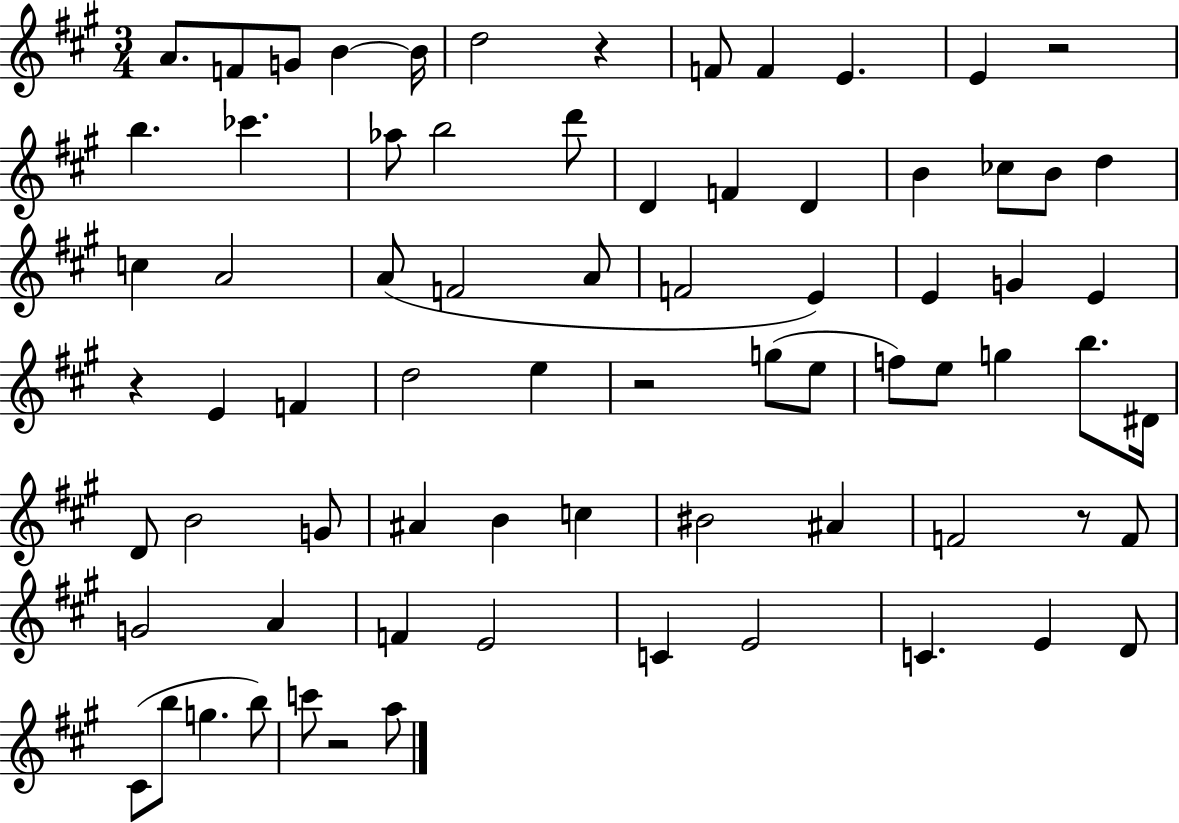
X:1
T:
M:3/4
L:1/8
K:A
A3/2 =F =G B2- B/2 | d4 z2 | =F =F2 E3 | E2 z4 |
b3 _c'3 | _a b4 d' | D2 =F2 D2 | B2 _c B d2 |
=c2 A4 | (A =F4 A | =F4 E2) | E2 =G2 E2 |
z2 E2 =F2 | d4 e2 | z4 (=g e | =f) e =g2 b3/2 ^D/2 |
D B4 =G | ^A2 B2 =c2 | ^B4 ^A2 | =F4 z =F |
=G4 A2 | =F2 E4 | =C2 E4 | =C3 E2 D |
(C b =g3 b) | =c' z4 a |]